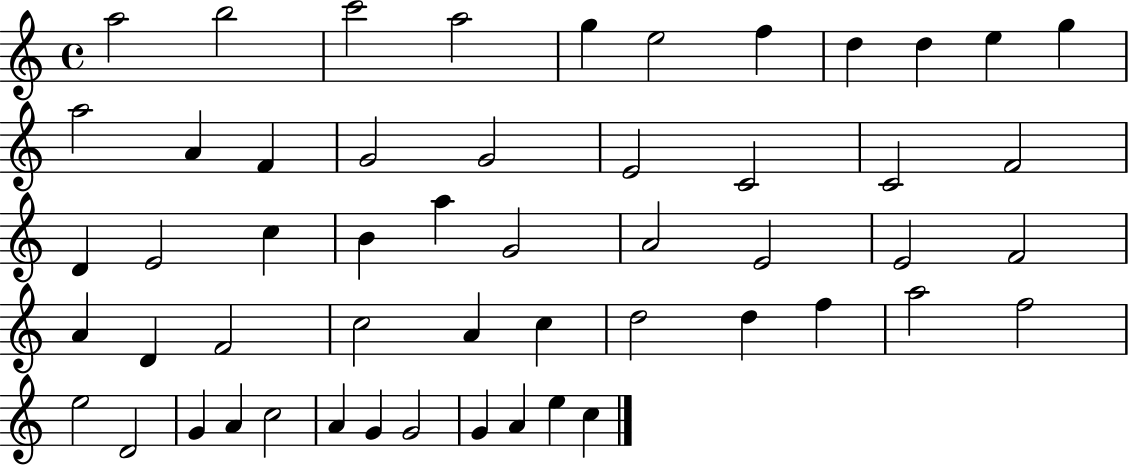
{
  \clef treble
  \time 4/4
  \defaultTimeSignature
  \key c \major
  a''2 b''2 | c'''2 a''2 | g''4 e''2 f''4 | d''4 d''4 e''4 g''4 | \break a''2 a'4 f'4 | g'2 g'2 | e'2 c'2 | c'2 f'2 | \break d'4 e'2 c''4 | b'4 a''4 g'2 | a'2 e'2 | e'2 f'2 | \break a'4 d'4 f'2 | c''2 a'4 c''4 | d''2 d''4 f''4 | a''2 f''2 | \break e''2 d'2 | g'4 a'4 c''2 | a'4 g'4 g'2 | g'4 a'4 e''4 c''4 | \break \bar "|."
}